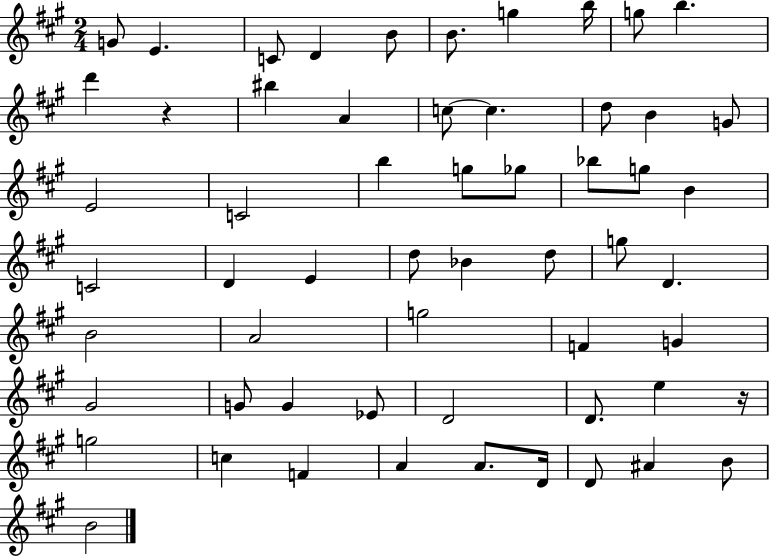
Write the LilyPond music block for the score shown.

{
  \clef treble
  \numericTimeSignature
  \time 2/4
  \key a \major
  g'8 e'4. | c'8 d'4 b'8 | b'8. g''4 b''16 | g''8 b''4. | \break d'''4 r4 | bis''4 a'4 | c''8~ c''4. | d''8 b'4 g'8 | \break e'2 | c'2 | b''4 g''8 ges''8 | bes''8 g''8 b'4 | \break c'2 | d'4 e'4 | d''8 bes'4 d''8 | g''8 d'4. | \break b'2 | a'2 | g''2 | f'4 g'4 | \break gis'2 | g'8 g'4 ees'8 | d'2 | d'8. e''4 r16 | \break g''2 | c''4 f'4 | a'4 a'8. d'16 | d'8 ais'4 b'8 | \break b'2 | \bar "|."
}